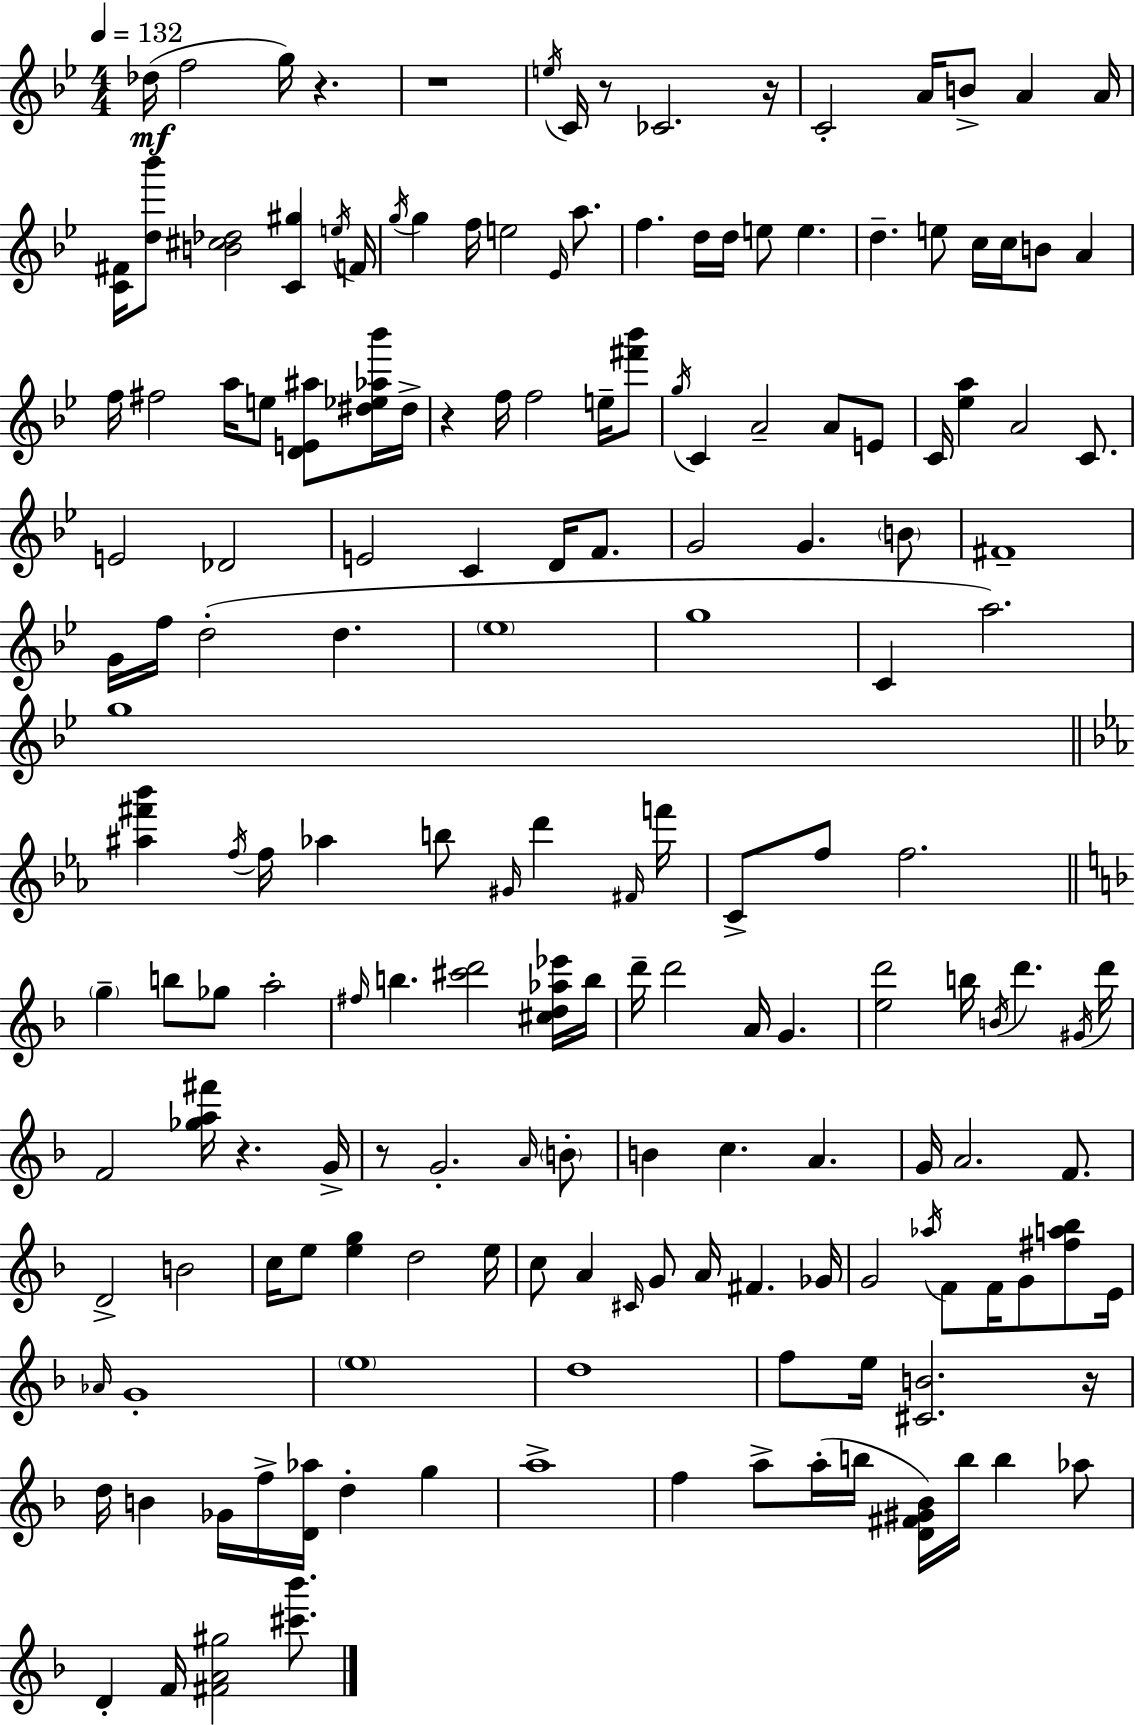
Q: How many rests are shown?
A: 8